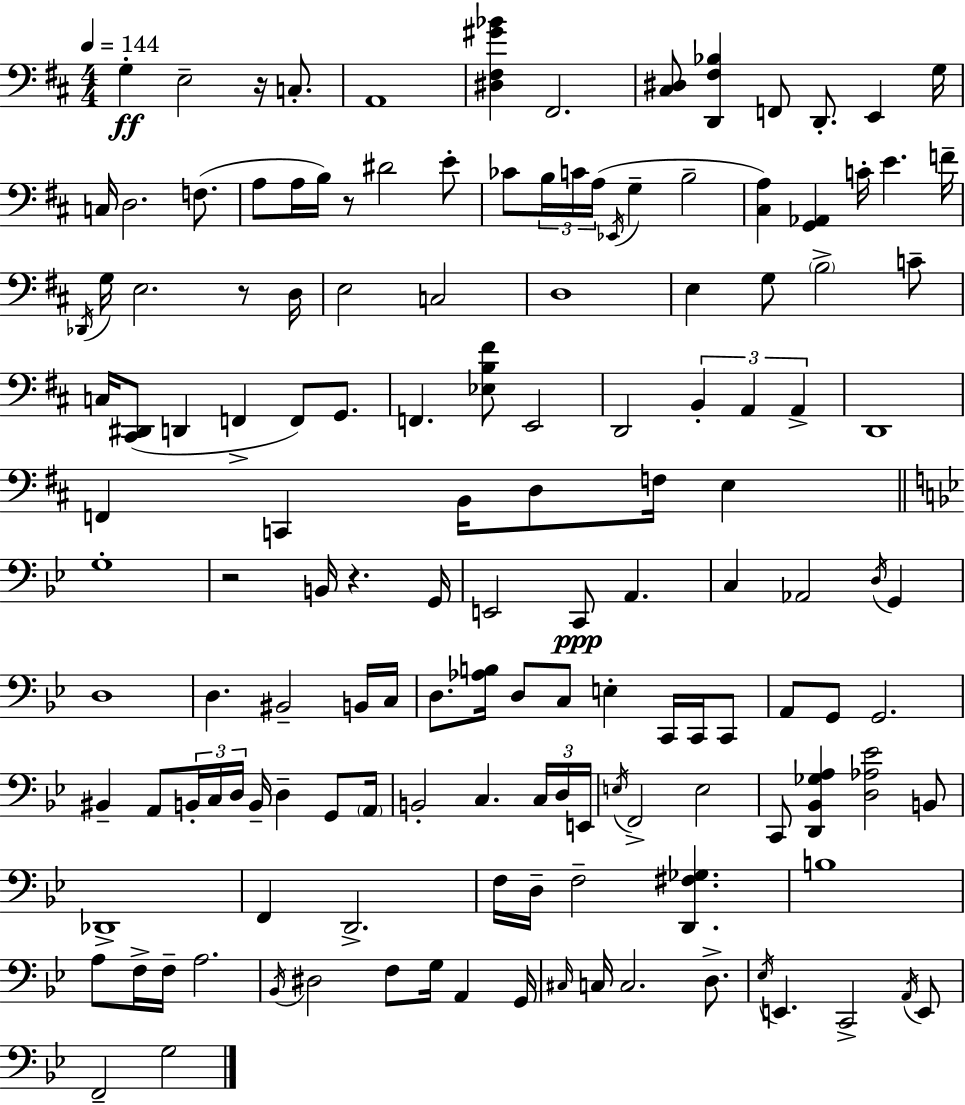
X:1
T:
M:4/4
L:1/8
Q:1/4=144
K:D clef=bass
!ff!.G,2 !tenuto!E,4 z/2 .=C,3/2 | A,,8 | [^D,F,^G_B]2 F,,6 | [C,^D,] [=D,,F,_B,]2 =F,, .=D,,3/2 E,,2 G,/2 |
=C,/2 D,6 (=F,3/2 | A, A,/2 B,/2) z ^D4 .E | _C (3B,/2 =C/2 (A,/2 {/_E,,/2} !tenuto!G,2 !tenuto!B,4 | [C,A,]2) [G,,_A,,]2 .=C/2 E3 !tenuto!=F/2 |
{/_D,,/2} G,/2 E,6 z =D,/2 | E,4 =C,4 | D,8 | E,2 G, !accent!B,4 !tenuto!=C |
=C,/2 ([^C,,^D,,] =D,,2 !accent!=F,,2 =F,,) G,,3/2 | =F,,3 [_E,B,^F] =E,,4 | D,,4 (3.B,,2 A,,2 !accent!A,,2 | D,,8 |
=F,,2 =C,,2 B,,/2 D, =F,/2 E,2 ||
K:Gm clef=bass
.G,8 | z4 =B,,/2 z3 G,,/2 | =E,,4 !ppp!C,, A,,3 | C,2 _A,,4 {/D,/2} G,,2 |
D,8 | D,3 !tenuto!^B,,4 =B,,/2 C,/2 | D,3/2 [_A,=B,]/2 D, C, .=E,2 C,,/2 C,,/2 C,, | A,, G,, G,,6 |
!tenuto!^B,,2 A,, (3.=B,,/2 C,/2 D,/2 !tenuto!=B,,/2 !tenuto!D,2 G,, A,,/2 | .=B,,4 C,3 (3C,/2 D,/2 =E,,/2 | {/=E,/2} !accent!F,,4 =E,4 | C,, [D,,B,,_G,A,]2 [D,_A,E]4 =B,, |
!accent!_D,,8 | F,,2 !accent!D,,6 | F,/2 !tenuto!D,/2 !tenuto!F,4 [D,,^F,_G,]3 | =B,8 |
A, !accent!F,/2 !tenuto!F,/2 A,6 | {/B,,/2} ^D,4 F, G,/2 A,,2 G,,/2 | {^C,/2} =C,/2 =C,6 !accent!D,3/2 | {/E,/2} =E,,3 !accent!C,,4 {/A,,/2} =E,, |
!tenuto!F,,4 G,4 |]